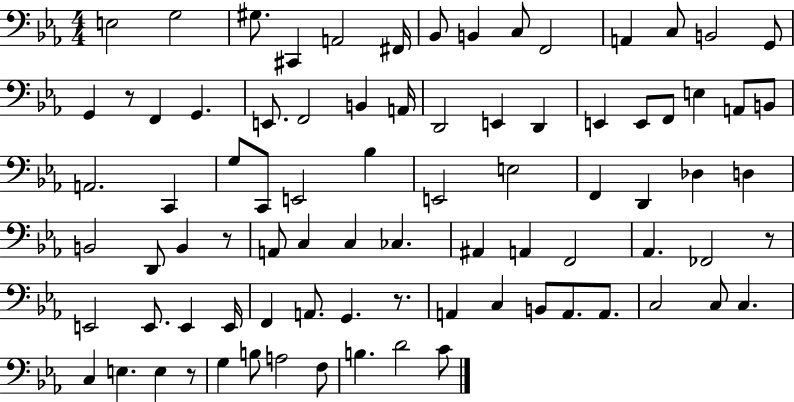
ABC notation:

X:1
T:
M:4/4
L:1/8
K:Eb clef=bass
=E,4 G,4 | ^G,3/2 ^C,,2 =A,,4 ^F,,/2 | B,, =B,,2 C, F,,4 | =A,,2 C, =B,,4 G,, |
G,,2 z F,,2 G,,3 | =E,,3/2 F,,4 =B,,2 =A,,/2 | D,,4 =E,,2 D,,2 | =E,,2 =E,, F,, =E,2 =A,, =B,, |
=A,,6 C,,2 | G, C,, =E,,4 B,2 | =E,,4 =E,4 | F,,2 D,,2 _D,2 =D,2 |
=B,,4 D,, =B,,2 z | =A,, C,2 C,2 _C,3 | ^A,,2 =A,,2 F,,4 | A,,3 _F,,4 z |
=E,,4 =E,,3/2 =E,,2 =E,,/2 | F,,2 =A,,3/2 G,,3 z3/2 | =A,,2 C,2 =B,, =A,,3/2 =A,,3/2 | C,4 C, C,3 |
C,2 =E,3 =E,2 z | G,2 =B, =A,4 F, | =B,3 D4 C |]